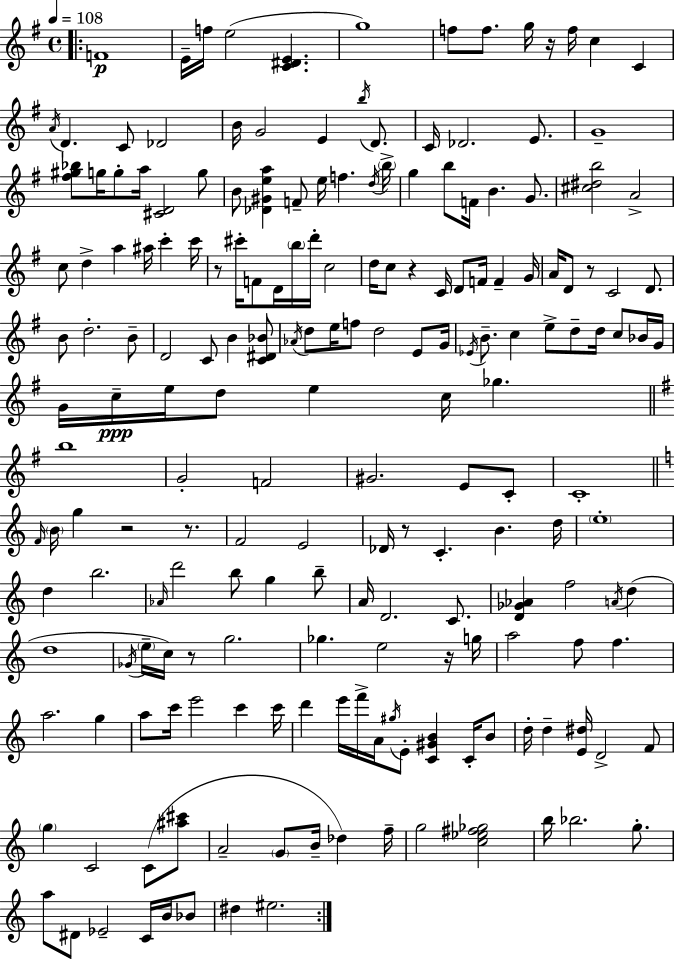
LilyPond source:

{
  \clef treble
  \time 4/4
  \defaultTimeSignature
  \key e \minor
  \tempo 4 = 108
  \repeat volta 2 { \bar ".|:" f'1\p | e'16-- f''16 e''2( <c' dis' e'>4. | g''1) | f''8 f''8. g''16 r16 f''16 c''4 c'4 | \break \acciaccatura { a'16 } d'4. c'8 des'2 | b'16 g'2 e'4 \acciaccatura { b''16 } d'8. | c'16 des'2. e'8. | g'1-- | \break <fis'' gis'' bes''>8 g''16 g''8-. a''16 <cis' d'>2 g''8 | b'8 <des' gis' e'' a''>4 f'8-- e''16 f''4. \acciaccatura { d''16 } \parenthesize b''16-> | g''4 b''8 f'16 b'4. g'8. | <cis'' dis'' b''>2 a'2-> | \break c''8 d''4-> a''4 ais''16 c'''4-. c'''16 | r8 cis'''16-. f'8 d'16 \parenthesize b''16 d'''16-. c''2 | d''16 c''8 r4 c'16 d'8 f'16 f'4-- g'16 | a'16 d'8 r8 c'2 d'8. | \break b'8 d''2.-. b'8-- | d'2 c'8 b'4 <c' dis' bes'>8 | \acciaccatura { aes'16 } d''8 e''16 f''8 d''2 e'8 g'16 | \acciaccatura { ees'16 } b'8.-- c''4 e''8-> d''8-- d''16 c''8 bes'16 g'16 | \break g'16 c''16--\ppp e''16 d''8 e''4 c''16 ges''4. | \bar "||" \break \key g \major b''1 | g'2-. f'2 | gis'2. e'8 c'8-. | c'1-. | \break \bar "||" \break \key c \major \grace { f'16 } \parenthesize b'16 g''4 r2 r8. | f'2 e'2 | des'16 r8 c'4.-. b'4. d''16 | \parenthesize e''1-. | \break d''4 b''2. | \grace { aes'16 } d'''2 b''8 g''4 b''8-- | a'16 d'2. c'8. | <d' ges' aes'>4 f''2 \acciaccatura { a'16 } d''4( | \break d''1 | \acciaccatura { ges'16 } \parenthesize e''16-- c''16) r8 g''2. | ges''4. e''2 r16 g''16 | a''2 f''8 f''4. | \break a''2. g''4 | a''8 c'''16 e'''2 c'''4 c'''16 | d'''4 e'''16 f'''16-> a'16 \acciaccatura { gis''16 } e'8-. <c' gis' b'>4 c'16-. b'8 | d''16-. d''4-- <e' dis''>16 d'2-> f'8 | \break \parenthesize g''4 c'2 c'8( <ais'' cis'''>8 | a'2-- \parenthesize g'8 b'16-- des''4) f''16-- | g''2 <c'' ees'' fis'' ges''>2 | b''16 bes''2. g''8.-. | \break a''8 dis'8 ees'2-- c'16 b'16 bes'8 | dis''4 eis''2. | }
}